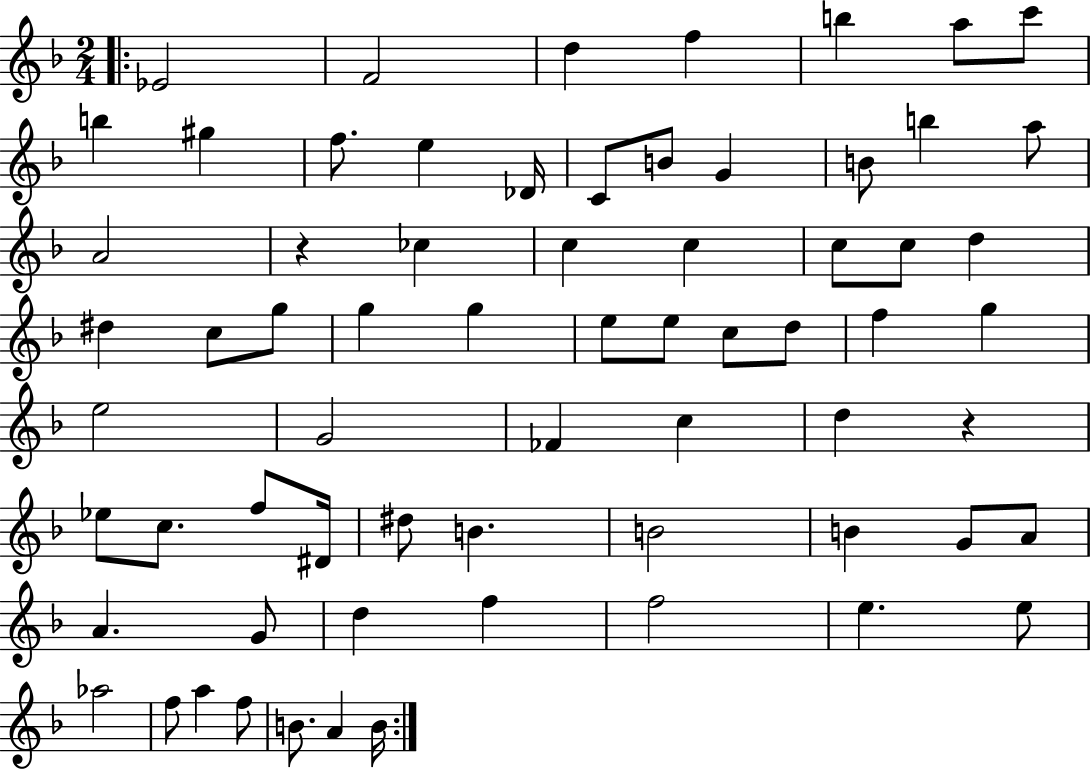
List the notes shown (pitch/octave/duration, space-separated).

Eb4/h F4/h D5/q F5/q B5/q A5/e C6/e B5/q G#5/q F5/e. E5/q Db4/s C4/e B4/e G4/q B4/e B5/q A5/e A4/h R/q Cb5/q C5/q C5/q C5/e C5/e D5/q D#5/q C5/e G5/e G5/q G5/q E5/e E5/e C5/e D5/e F5/q G5/q E5/h G4/h Fb4/q C5/q D5/q R/q Eb5/e C5/e. F5/e D#4/s D#5/e B4/q. B4/h B4/q G4/e A4/e A4/q. G4/e D5/q F5/q F5/h E5/q. E5/e Ab5/h F5/e A5/q F5/e B4/e. A4/q B4/s